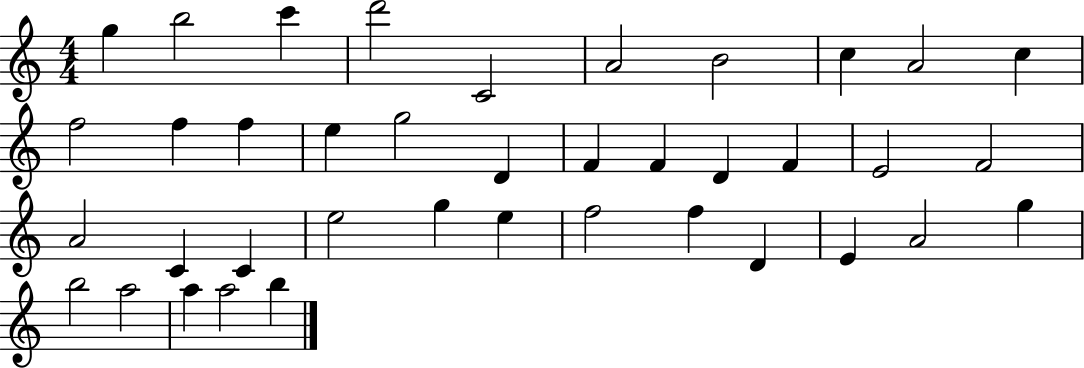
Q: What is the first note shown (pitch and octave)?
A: G5